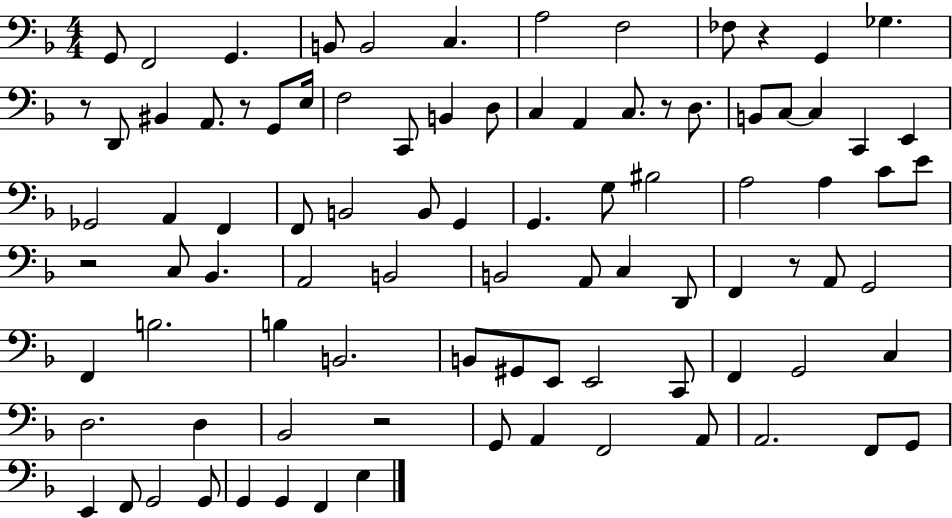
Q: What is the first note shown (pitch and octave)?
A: G2